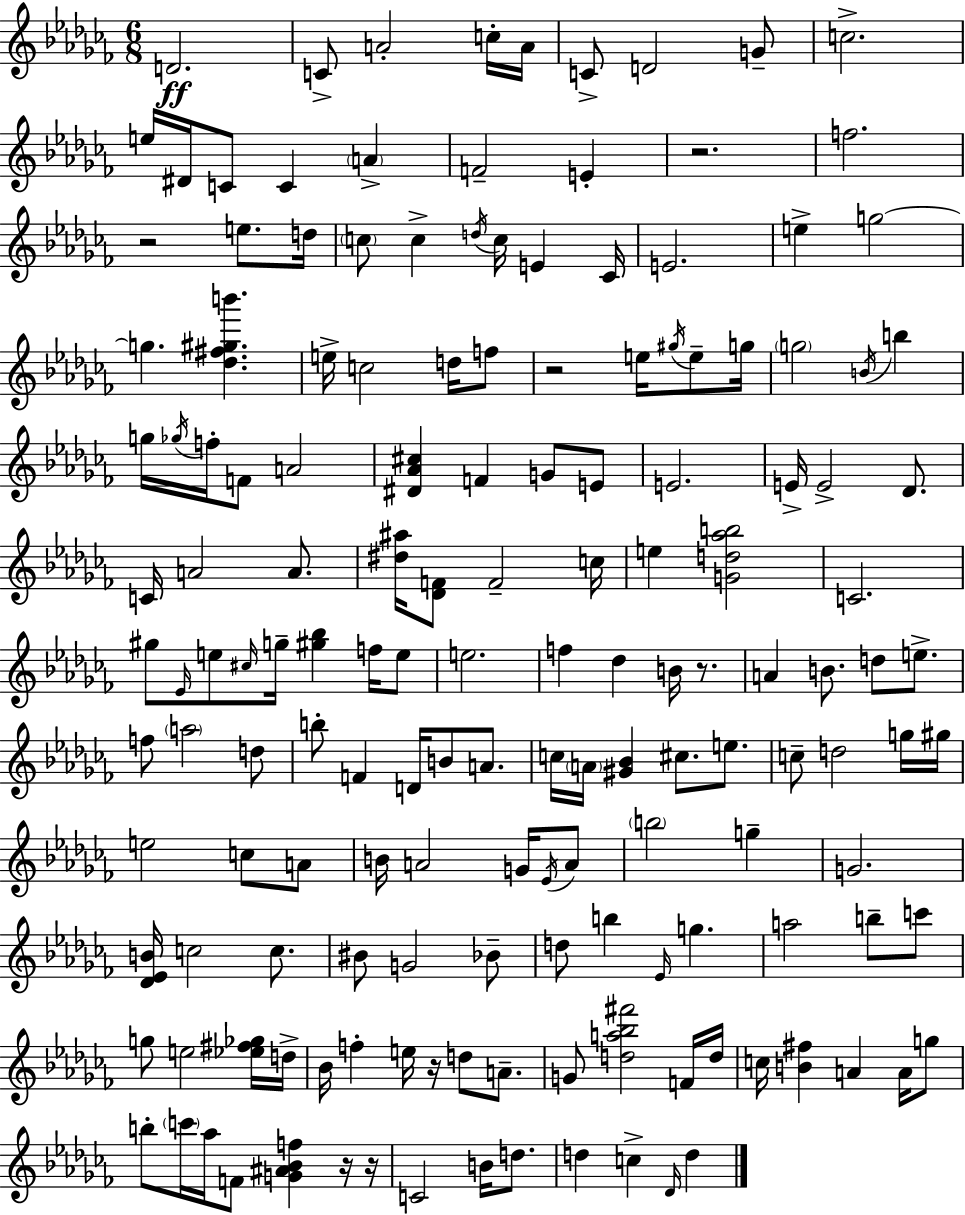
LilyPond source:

{
  \clef treble
  \numericTimeSignature
  \time 6/8
  \key aes \minor
  d'2.\ff | c'8-> a'2-. c''16-. a'16 | c'8-> d'2 g'8-- | c''2.-> | \break e''16 dis'16 c'8 c'4 \parenthesize a'4-> | f'2-- e'4-. | r2. | f''2. | \break r2 e''8. d''16 | \parenthesize c''8 c''4-> \acciaccatura { d''16 } c''16 e'4 ces'16 | e'2. | e''4-> g''2~ | \break g''4. <des'' fis'' gis'' b'''>4. | e''16-> c''2 d''16 f''8 | r2 e''16 \acciaccatura { gis''16 } e''8-- g''16 | \parenthesize g''2 \acciaccatura { b'16 } b''4 | \break g''16 \acciaccatura { ges''16 } f''16-. f'8 a'2 | <dis' aes' cis''>4 f'4 g'8 e'8 | e'2. | e'16-> e'2-> des'8. | \break c'16 a'2 a'8. | <dis'' ais''>16 <des' f'>8 f'2-- c''16 | e''4 <g' d'' aes'' b''>2 | c'2. | \break gis''8 \grace { ees'16 } e''8 \grace { cis''16 } g''16-- <gis'' bes''>4 f''16 e''8 | e''2. | f''4 des''4 b'16 r8. | a'4 b'8. d''8 e''8.-> | \break f''8 \parenthesize a''2 d''8 | b''8-. f'4 d'16 b'8 a'8. | c''16 \parenthesize a'16 <gis' bes'>4 cis''8. e''8. | c''8-- d''2 g''16 gis''16 | \break e''2 c''8 a'8 | b'16 a'2 g'16 \acciaccatura { ees'16 } a'8 | \parenthesize b''2 g''4-- | g'2. | \break <des' ees' b'>16 c''2 c''8. | bis'8 g'2 bes'8-- | d''8 b''4 \grace { ees'16 } g''4. | a''2 b''8-- c'''8 | \break g''8 e''2 <ees'' fis'' ges''>16 d''16-> | bes'16 f''4-. e''16 r16 d''8 a'8.-- | g'8 <d'' a'' bes'' fis'''>2 f'16 d''16 | c''16 <b' fis''>4 a'4 a'16 g''8 | \break b''8-. \parenthesize c'''16 aes''16 f'8 <g' ais' bes' f''>4 r16 r16 | c'2 b'16 d''8. | d''4 c''4-> \grace { des'16 } d''4 | \bar "|."
}